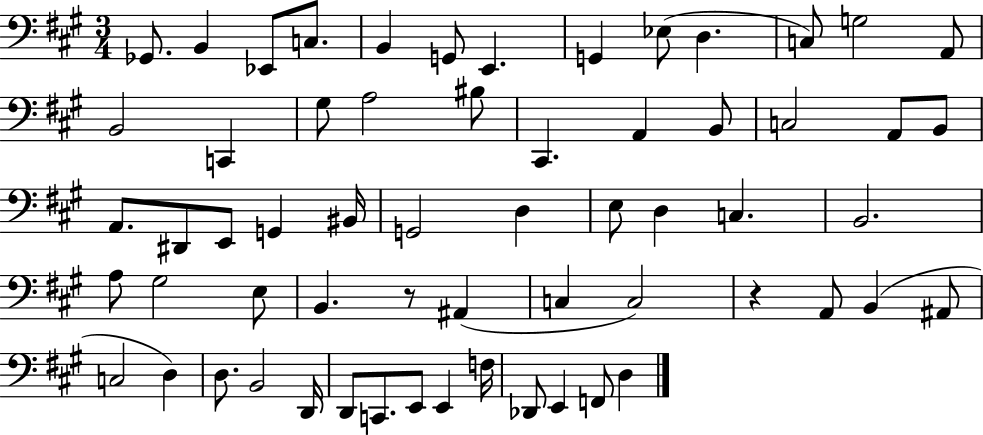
{
  \clef bass
  \numericTimeSignature
  \time 3/4
  \key a \major
  ges,8. b,4 ees,8 c8. | b,4 g,8 e,4. | g,4 ees8( d4. | c8) g2 a,8 | \break b,2 c,4 | gis8 a2 bis8 | cis,4. a,4 b,8 | c2 a,8 b,8 | \break a,8. dis,8 e,8 g,4 bis,16 | g,2 d4 | e8 d4 c4. | b,2. | \break a8 gis2 e8 | b,4. r8 ais,4( | c4 c2) | r4 a,8 b,4( ais,8 | \break c2 d4) | d8. b,2 d,16 | d,8 c,8. e,8 e,4 f16 | des,8 e,4 f,8 d4 | \break \bar "|."
}